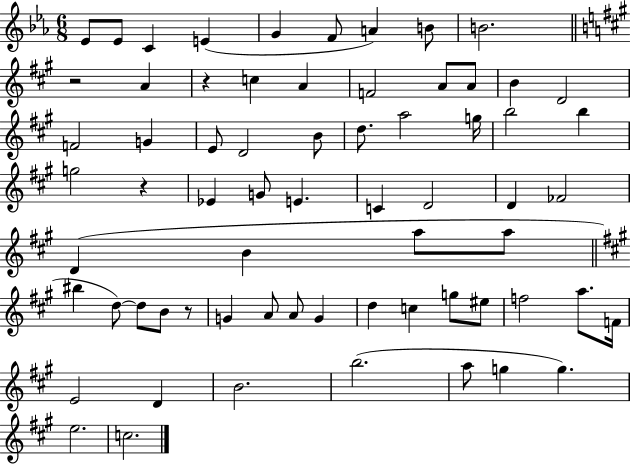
Eb4/e Eb4/e C4/q E4/q G4/q F4/e A4/q B4/e B4/h. R/h A4/q R/q C5/q A4/q F4/h A4/e A4/e B4/q D4/h F4/h G4/q E4/e D4/h B4/e D5/e. A5/h G5/s B5/h B5/q G5/h R/q Eb4/q G4/e E4/q. C4/q D4/h D4/q Fb4/h D4/q B4/q A5/e A5/e B#5/q D5/e D5/e B4/e R/e G4/q A4/e A4/e G4/q D5/q C5/q G5/e E#5/e F5/h A5/e. F4/s E4/h D4/q B4/h. B5/h. A5/e G5/q G5/q. E5/h. C5/h.